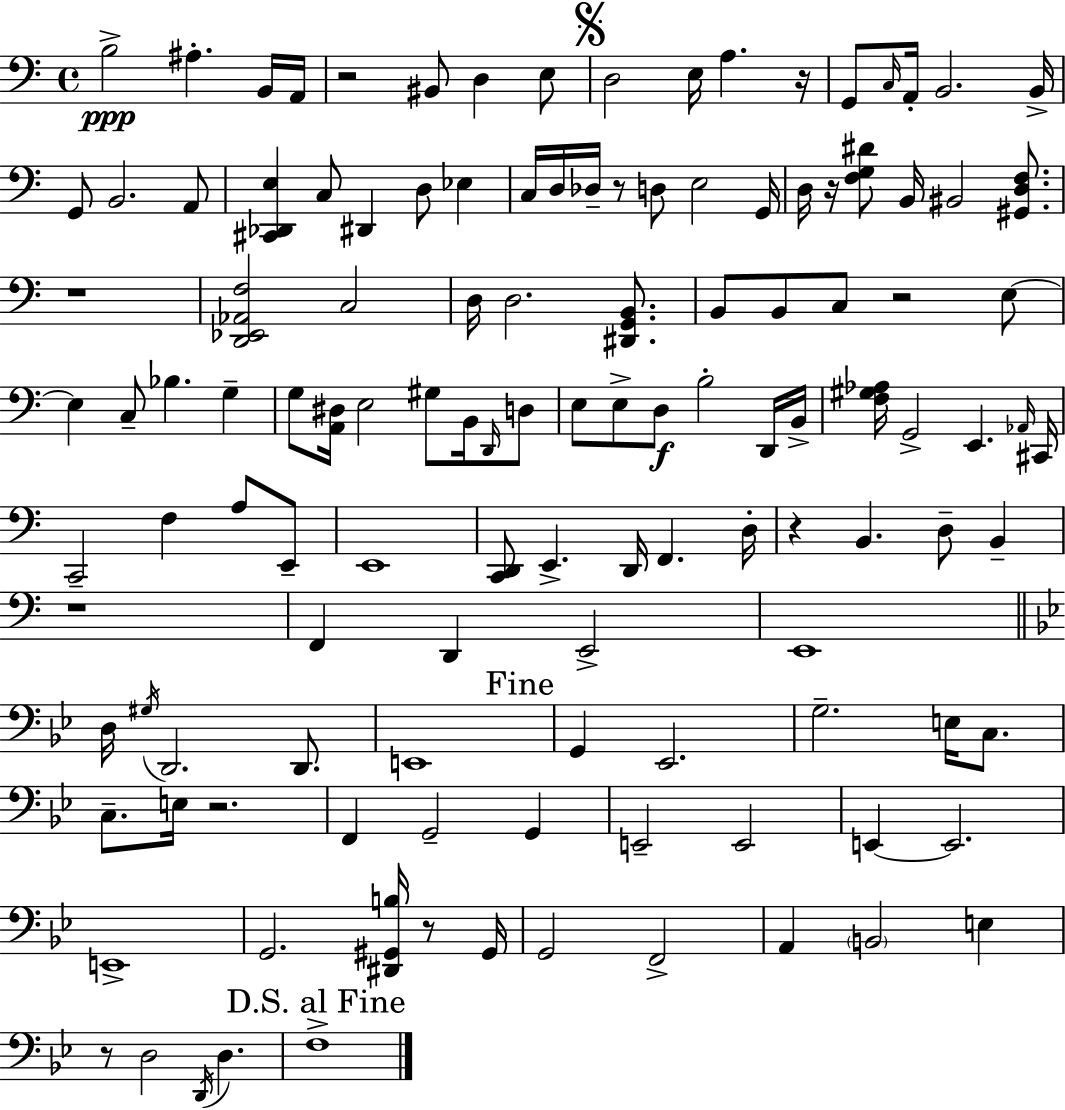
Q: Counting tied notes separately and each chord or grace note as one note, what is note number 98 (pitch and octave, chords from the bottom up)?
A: E2